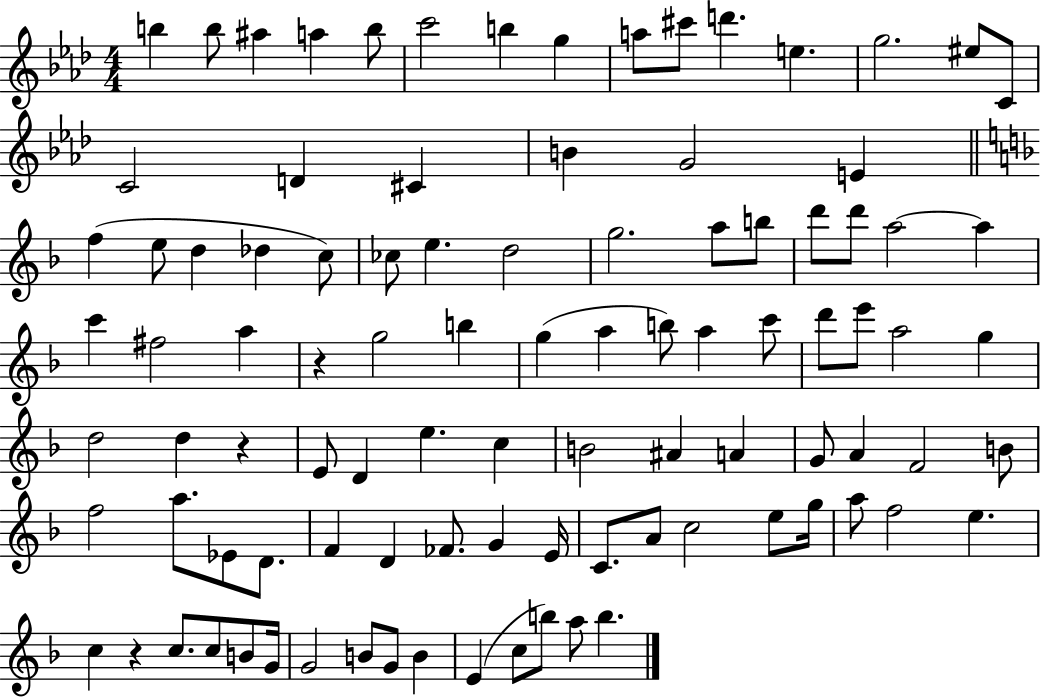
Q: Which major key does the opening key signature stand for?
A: Ab major